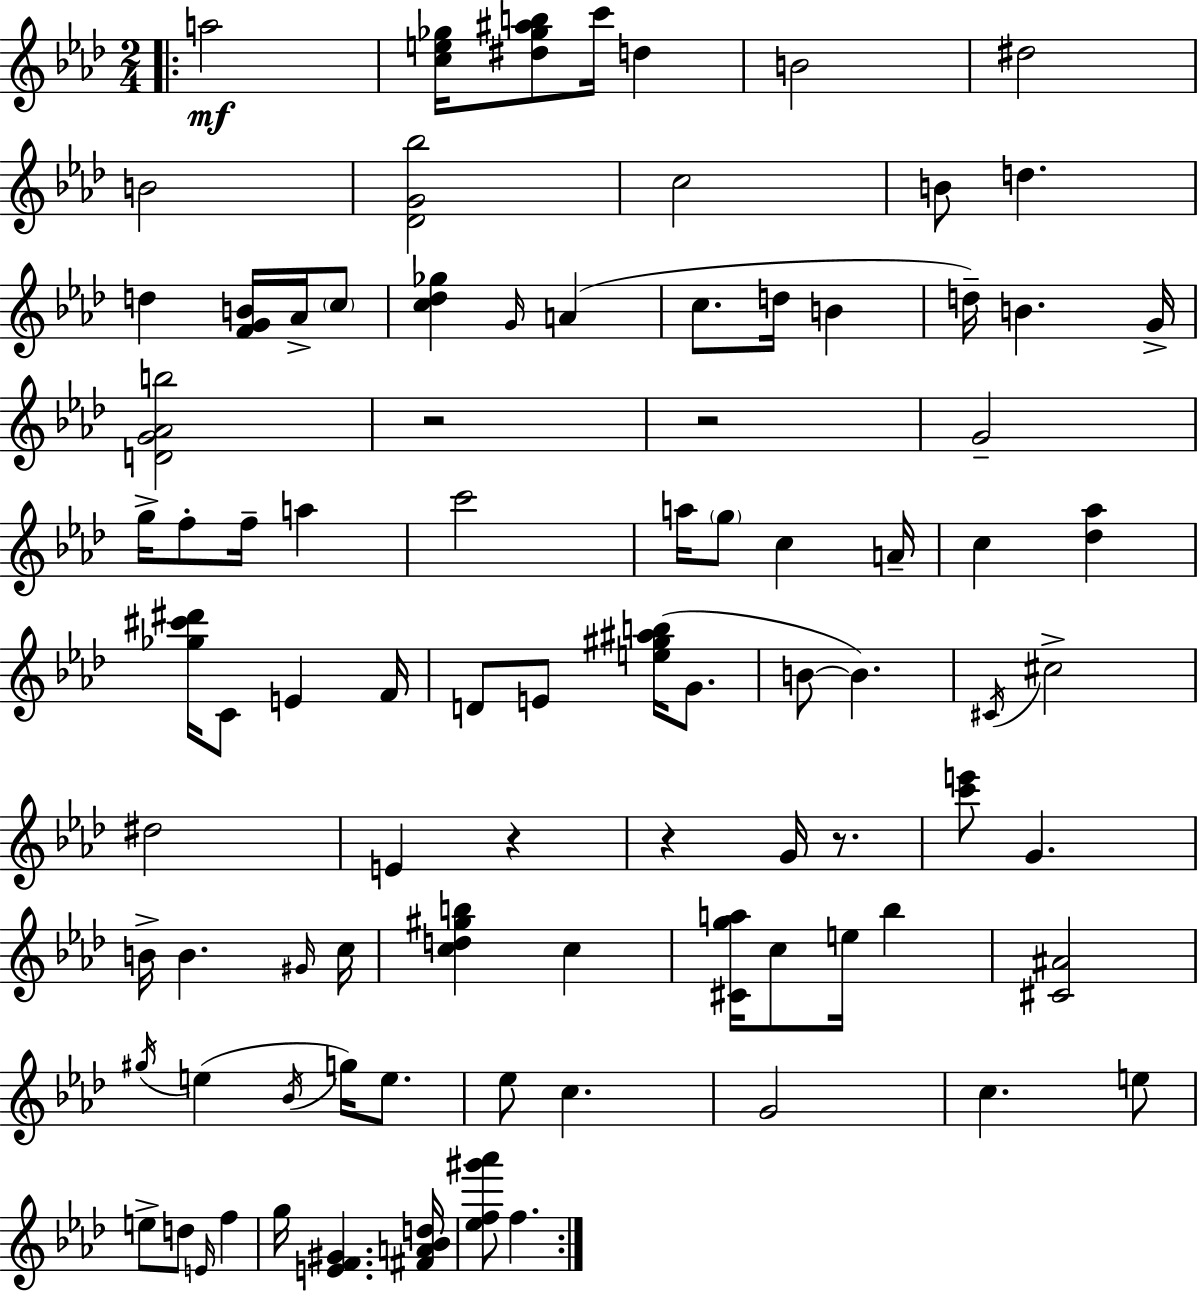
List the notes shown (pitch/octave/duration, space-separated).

A5/h [C5,E5,Gb5]/s [D#5,Gb5,A#5,B5]/e C6/s D5/q B4/h D#5/h B4/h [Db4,G4,Bb5]/h C5/h B4/e D5/q. D5/q [F4,G4,B4]/s Ab4/s C5/e [C5,Db5,Gb5]/q {G4/s} A4/q C5/e. D5/s B4/q D5/s B4/q. G4/s [D4,G4,Ab4,B5]/h R/h R/h G4/h G5/s F5/e F5/s A5/q C6/h A5/s G5/e C5/q A4/s C5/q [Db5,Ab5]/q [Gb5,C#6,D#6]/s C4/e E4/q F4/s D4/e E4/e [E5,G#5,A#5,B5]/s G4/e. B4/e B4/q. {C#4/s} C#5/h D#5/h E4/q R/q R/q G4/s R/e. [C6,E6]/e G4/q. B4/s B4/q. {G#4/s} C5/s [C5,D5,G#5,B5]/q C5/q [C#4,G5,A5]/s C5/e E5/s Bb5/q [C#4,A#4]/h {G#5/s} E5/q {Bb4/s} G5/s E5/e. Eb5/e C5/q. G4/h C5/q. E5/e E5/e D5/e {E4/s} F5/q G5/s [E4,F4,G#4]/q. [F#4,A4,Bb4,D5]/s [Eb5,F5,G#6,Ab6]/e F5/q.